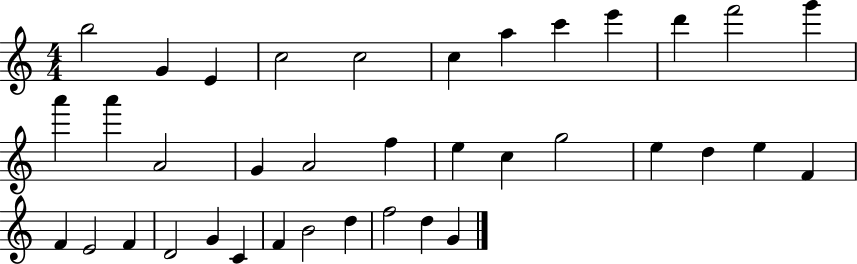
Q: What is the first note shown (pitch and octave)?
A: B5